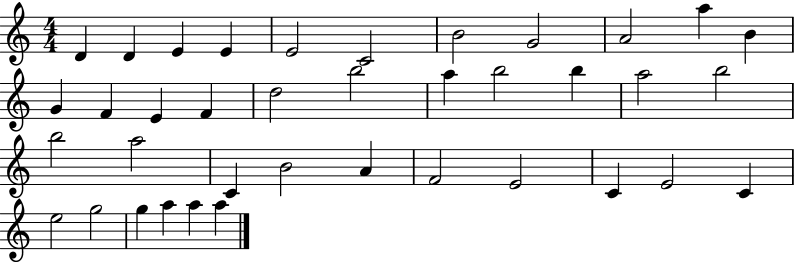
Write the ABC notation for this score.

X:1
T:
M:4/4
L:1/8
K:C
D2 D2 E2 E2 | E4 C4 | B4 G4 | A4 a2 B2 |
G2 F2 E2 F2 | d4 b4 | a2 b4 b2 | a4 b4 |
b4 a4 | C2 B4 A2 | F4 E4 | C2 E4 C2 |
e4 g4 | g2 a2 a2 a2 |]